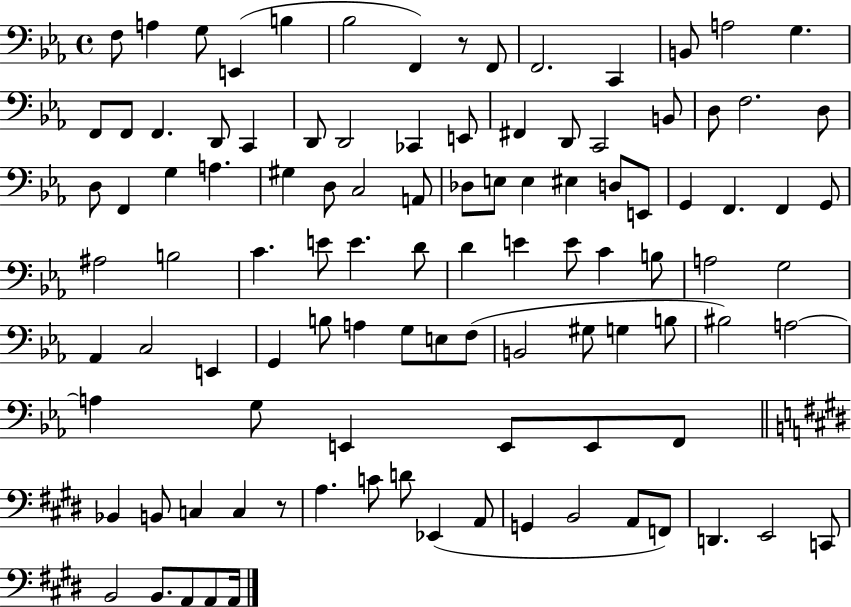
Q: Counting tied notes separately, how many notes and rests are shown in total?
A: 104